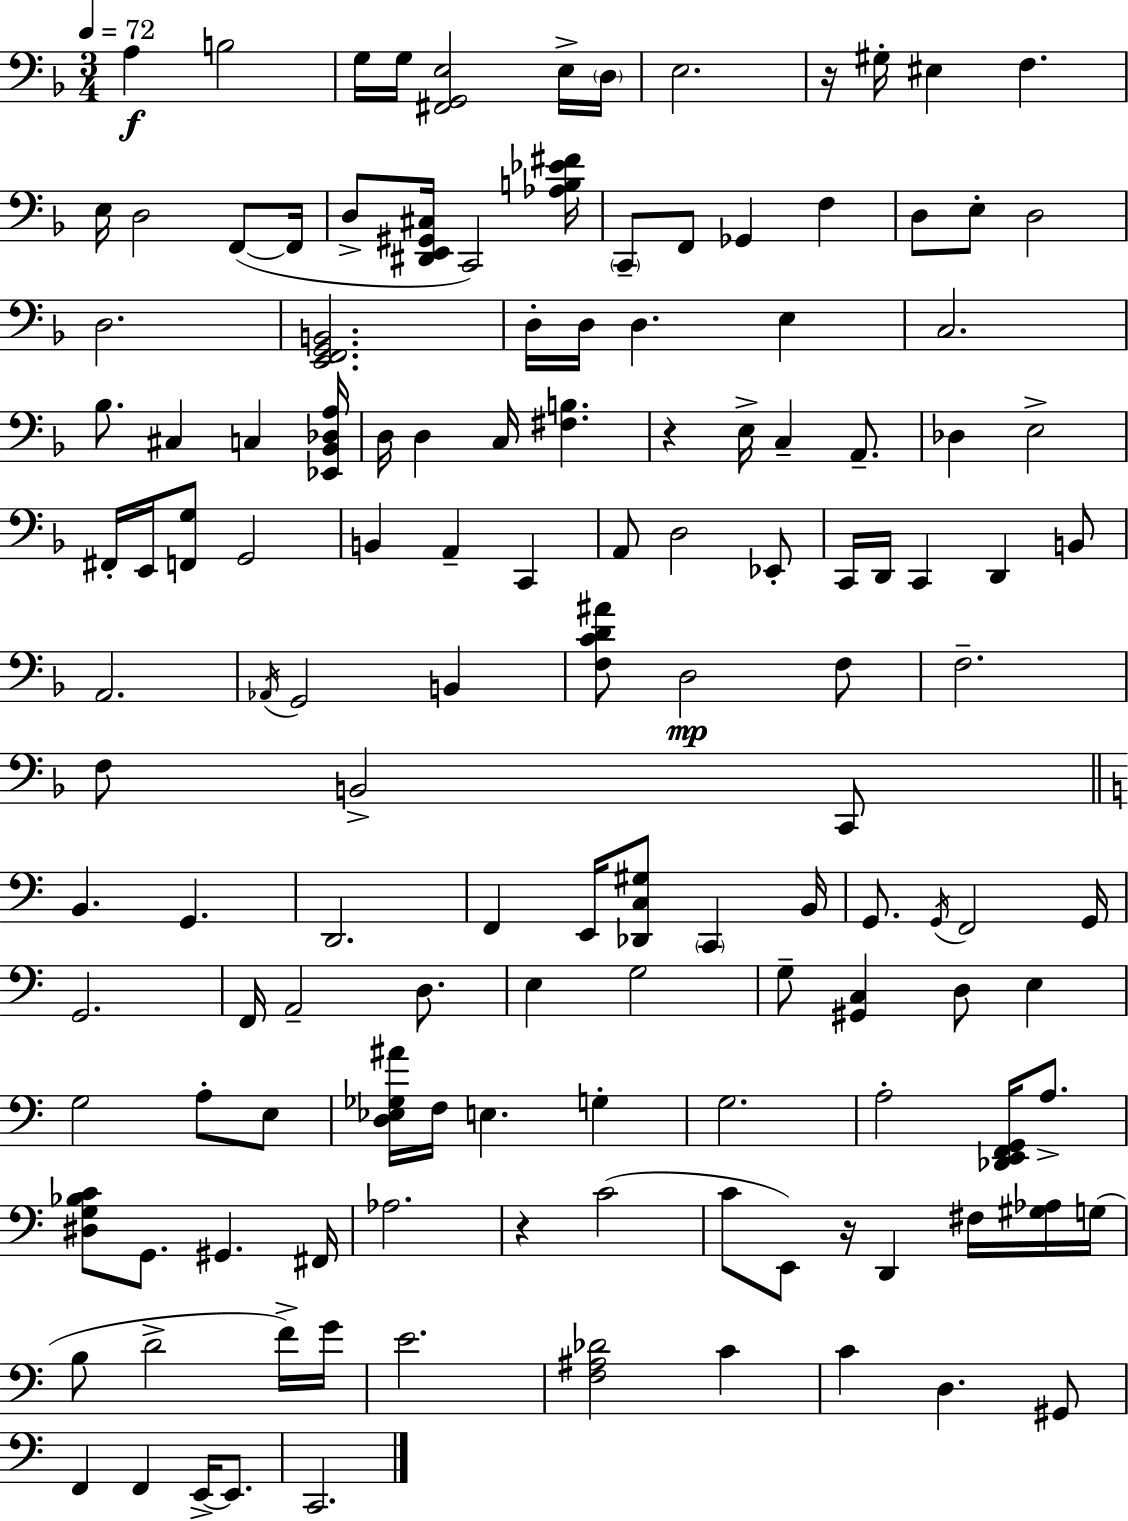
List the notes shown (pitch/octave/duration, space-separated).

A3/q B3/h G3/s G3/s [F#2,G2,E3]/h E3/s D3/s E3/h. R/s G#3/s E#3/q F3/q. E3/s D3/h F2/e F2/s D3/e [D#2,E2,G#2,C#3]/s C2/h [Ab3,B3,Eb4,F#4]/s C2/e F2/e Gb2/q F3/q D3/e E3/e D3/h D3/h. [E2,F2,G2,B2]/h. D3/s D3/s D3/q. E3/q C3/h. Bb3/e. C#3/q C3/q [Eb2,Bb2,Db3,A3]/s D3/s D3/q C3/s [F#3,B3]/q. R/q E3/s C3/q A2/e. Db3/q E3/h F#2/s E2/s [F2,G3]/e G2/h B2/q A2/q C2/q A2/e D3/h Eb2/e C2/s D2/s C2/q D2/q B2/e A2/h. {Ab2/s} G2/h B2/q [F3,C4,D4,A#4]/e D3/h F3/e F3/h. F3/e B2/h C2/e B2/q. G2/q. D2/h. F2/q E2/s [Db2,C3,G#3]/e C2/q B2/s G2/e. {G2/s} F2/h G2/s G2/h. F2/s A2/h D3/e. E3/q G3/h G3/e [G#2,C3]/q D3/e E3/q G3/h A3/e E3/e [D3,Eb3,Gb3,A#4]/s F3/s E3/q. G3/q G3/h. A3/h [Db2,E2,F2,G2]/s A3/e. [D#3,G3,Bb3,C4]/e G2/e. G#2/q. F#2/s Ab3/h. R/q C4/h C4/e E2/e R/s D2/q F#3/s [G#3,Ab3]/s G3/s B3/e D4/h F4/s G4/s E4/h. [F3,A#3,Db4]/h C4/q C4/q D3/q. G#2/e F2/q F2/q E2/s E2/e. C2/h.